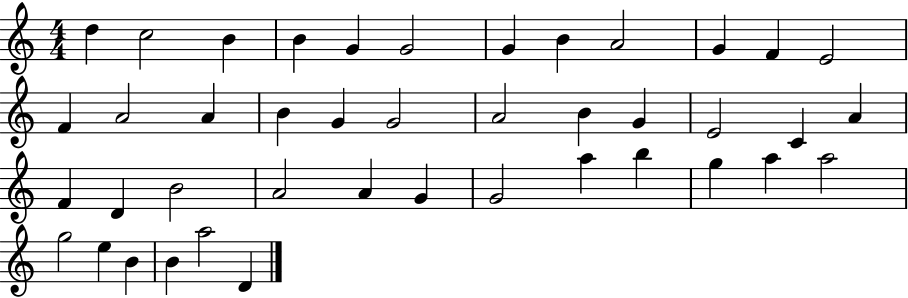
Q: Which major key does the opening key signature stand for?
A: C major